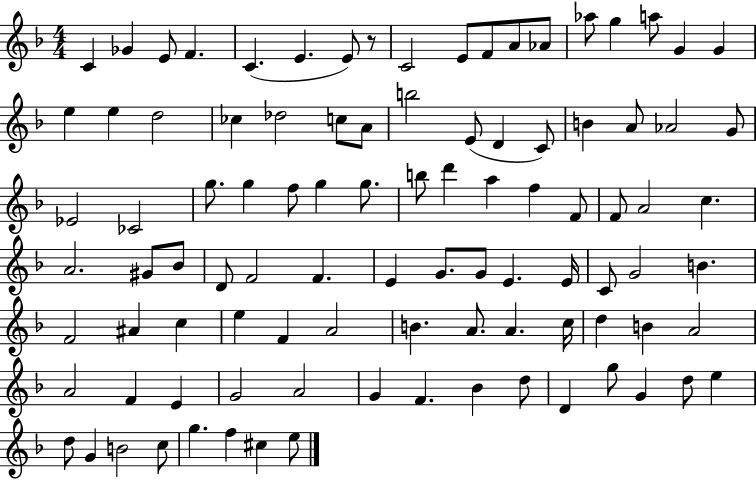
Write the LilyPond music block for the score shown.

{
  \clef treble
  \numericTimeSignature
  \time 4/4
  \key f \major
  c'4 ges'4 e'8 f'4. | c'4.( e'4. e'8) r8 | c'2 e'8 f'8 a'8 aes'8 | aes''8 g''4 a''8 g'4 g'4 | \break e''4 e''4 d''2 | ces''4 des''2 c''8 a'8 | b''2 e'8( d'4 c'8) | b'4 a'8 aes'2 g'8 | \break ees'2 ces'2 | g''8. g''4 f''8 g''4 g''8. | b''8 d'''4 a''4 f''4 f'8 | f'8 a'2 c''4. | \break a'2. gis'8 bes'8 | d'8 f'2 f'4. | e'4 g'8. g'8 e'4. e'16 | c'8 g'2 b'4. | \break f'2 ais'4 c''4 | e''4 f'4 a'2 | b'4. a'8. a'4. c''16 | d''4 b'4 a'2 | \break a'2 f'4 e'4 | g'2 a'2 | g'4 f'4. bes'4 d''8 | d'4 g''8 g'4 d''8 e''4 | \break d''8 g'4 b'2 c''8 | g''4. f''4 cis''4 e''8 | \bar "|."
}